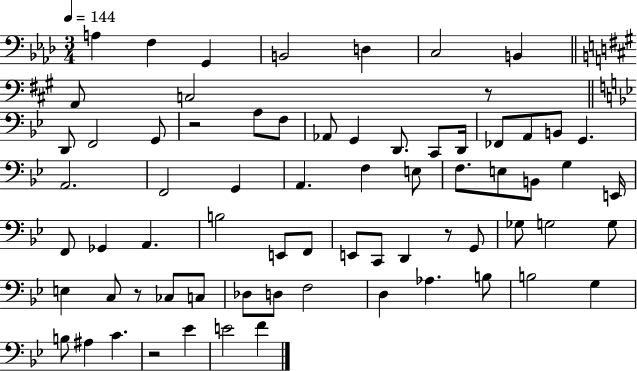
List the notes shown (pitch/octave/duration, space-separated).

A3/q F3/q G2/q B2/h D3/q C3/h B2/q A2/e C3/h R/e D2/e F2/h G2/e R/h A3/e F3/e Ab2/e G2/q D2/e. C2/e D2/s Fb2/e A2/e B2/e G2/q. A2/h. F2/h G2/q A2/q. F3/q E3/e F3/e. E3/e B2/e G3/q E2/s F2/e Gb2/q A2/q. B3/h E2/e F2/e E2/e C2/e D2/q R/e G2/e Gb3/e G3/h G3/e E3/q C3/e R/e Cb3/e C3/e Db3/e D3/e F3/h D3/q Ab3/q. B3/e B3/h G3/q B3/e A#3/q C4/q. R/h Eb4/q E4/h F4/q